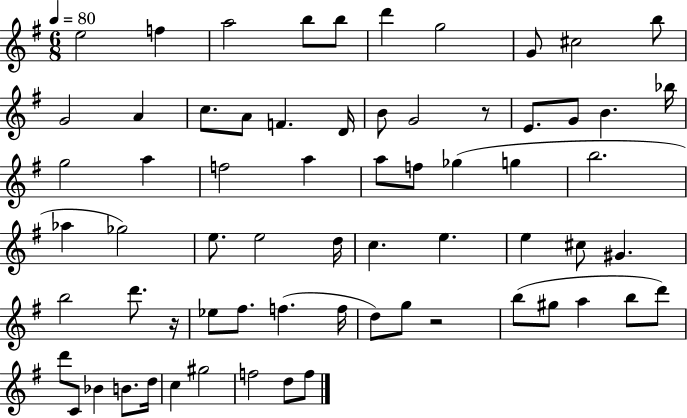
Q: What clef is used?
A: treble